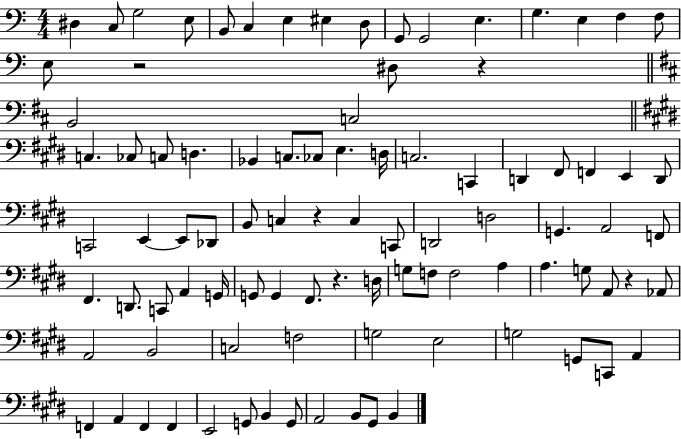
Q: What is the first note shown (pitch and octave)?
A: D#3